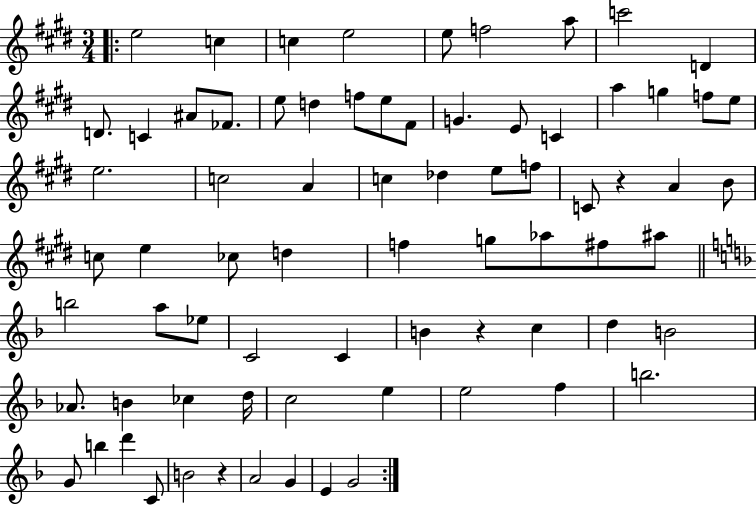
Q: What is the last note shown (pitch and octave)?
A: G4